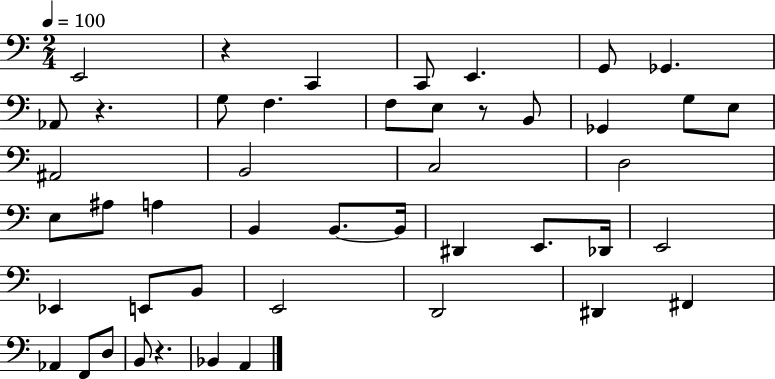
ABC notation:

X:1
T:
M:2/4
L:1/8
Q:1/4=100
K:C clef=bass
E,,4 | z2 C,,2 | C,, E,,3 | G,, _G,,3 |
_A,, z3 | G, F,3 | F, E, z B,, | _G,,2 =G, E, |
^A,,4 | B,,4 | C,4 | D,4 |
E, ^A, =A,2 | B,,2 B,,3/2- B,,/2 | ^D,,2 E,,3/2 _D,,/2 | E,,4 |
_E,,2 =E,, B,, | E,,4 | D,,4 | ^D,,2 ^F,,2 |
_A,,2 F,, D, | B,, z3 | _B,,2 A,,2 |]